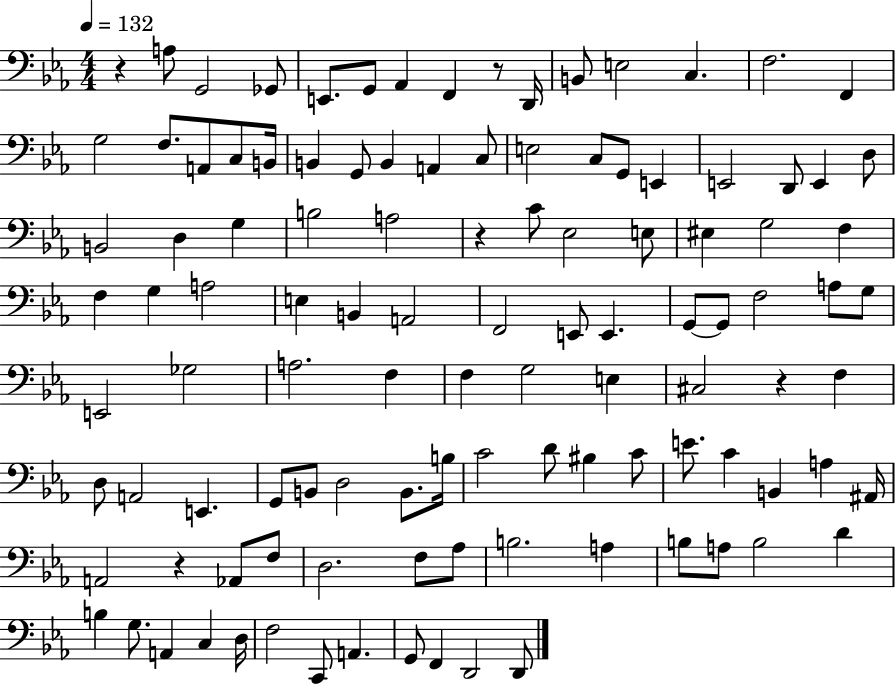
R/q A3/e G2/h Gb2/e E2/e. G2/e Ab2/q F2/q R/e D2/s B2/e E3/h C3/q. F3/h. F2/q G3/h F3/e. A2/e C3/e B2/s B2/q G2/e B2/q A2/q C3/e E3/h C3/e G2/e E2/q E2/h D2/e E2/q D3/e B2/h D3/q G3/q B3/h A3/h R/q C4/e Eb3/h E3/e E#3/q G3/h F3/q F3/q G3/q A3/h E3/q B2/q A2/h F2/h E2/e E2/q. G2/e G2/e F3/h A3/e G3/e E2/h Gb3/h A3/h. F3/q F3/q G3/h E3/q C#3/h R/q F3/q D3/e A2/h E2/q. G2/e B2/e D3/h B2/e. B3/s C4/h D4/e B#3/q C4/e E4/e. C4/q B2/q A3/q A#2/s A2/h R/q Ab2/e F3/e D3/h. F3/e Ab3/e B3/h. A3/q B3/e A3/e B3/h D4/q B3/q G3/e. A2/q C3/q D3/s F3/h C2/e A2/q. G2/e F2/q D2/h D2/e